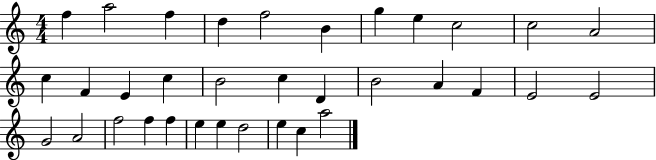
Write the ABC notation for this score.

X:1
T:
M:4/4
L:1/8
K:C
f2 a4 f2 | d2 f4 B2 | g2 e2 c4 | c4 A4 |
c2 F2 E2 c2 | B4 c2 D2 | B4 A2 F2 | E4 E4 |
G4 A4 | f4 f2 f2 | e2 e2 d4 | e2 c2 a4 |]